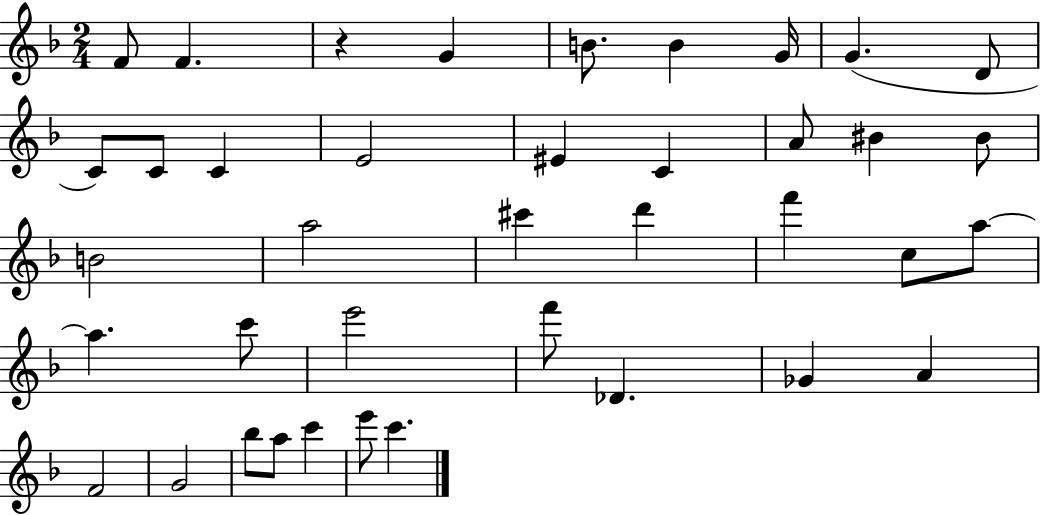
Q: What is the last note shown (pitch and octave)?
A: C6